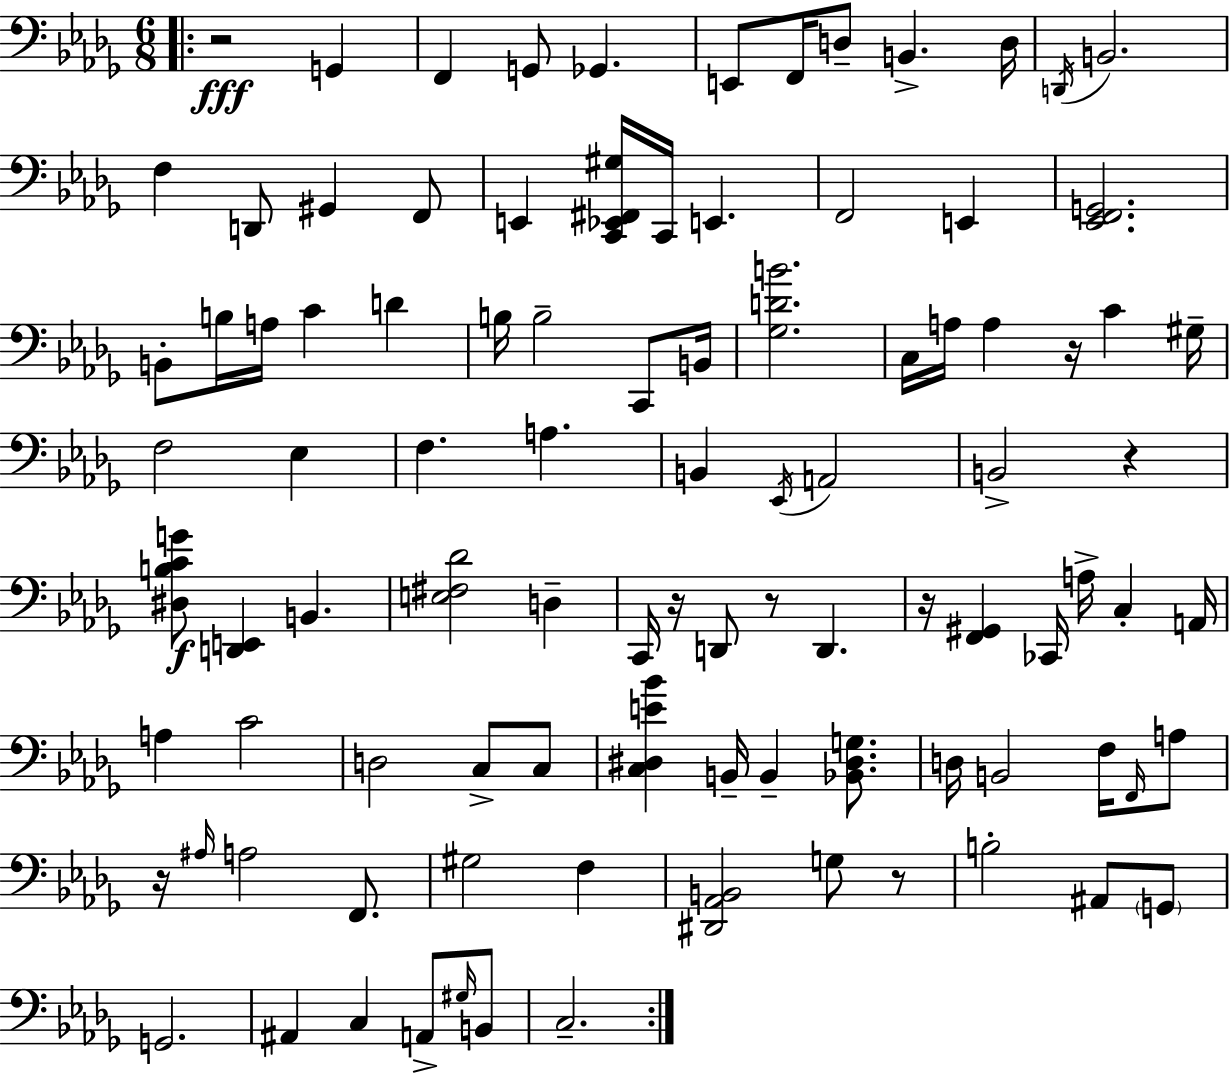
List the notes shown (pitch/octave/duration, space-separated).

R/h G2/q F2/q G2/e Gb2/q. E2/e F2/s D3/e B2/q. D3/s {D2/s} B2/h. F3/q D2/e G#2/q F2/e E2/q [C2,Eb2,F#2,G#3]/s C2/s E2/q. F2/h E2/q [Eb2,F2,G2]/h. B2/e B3/s A3/s C4/q D4/q B3/s B3/h C2/e B2/s [Gb3,D4,B4]/h. C3/s A3/s A3/q R/s C4/q G#3/s F3/h Eb3/q F3/q. A3/q. B2/q {Eb2/s} A2/h B2/h R/q [D#3,B3,C4,G4]/e [D2,E2]/q B2/q. [E3,F#3,Db4]/h D3/q C2/s R/s D2/e R/e D2/q. R/s [F2,G#2]/q Cb2/s A3/s C3/q A2/s A3/q C4/h D3/h C3/e C3/e [C3,D#3,E4,Bb4]/q B2/s B2/q [Bb2,D#3,G3]/e. D3/s B2/h F3/s {F2/s} A3/e R/s {A#3/s} A3/h F2/e. G#3/h F3/q [D#2,Ab2,B2]/h G3/e R/e B3/h A#2/e G2/e G2/h. A#2/q C3/q A2/e {G#3/s} B2/e C3/h.